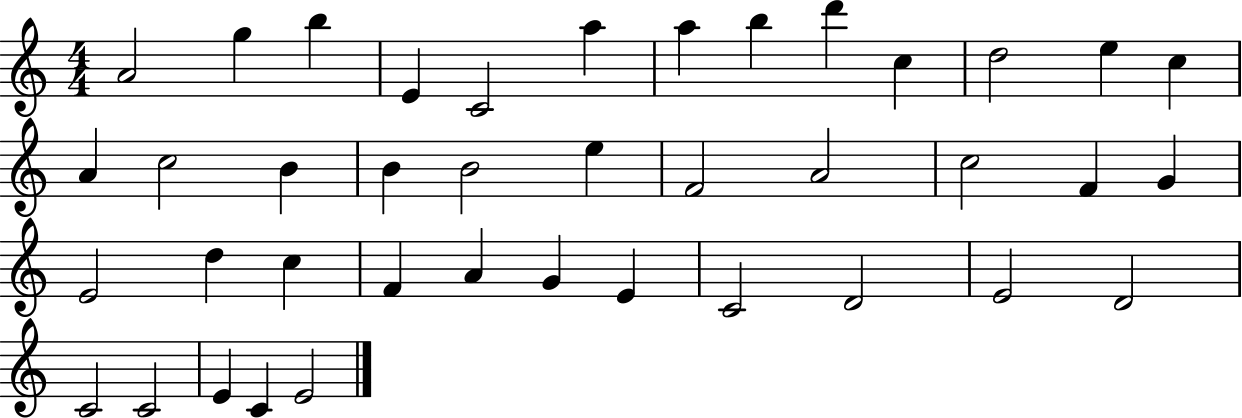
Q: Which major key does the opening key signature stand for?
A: C major